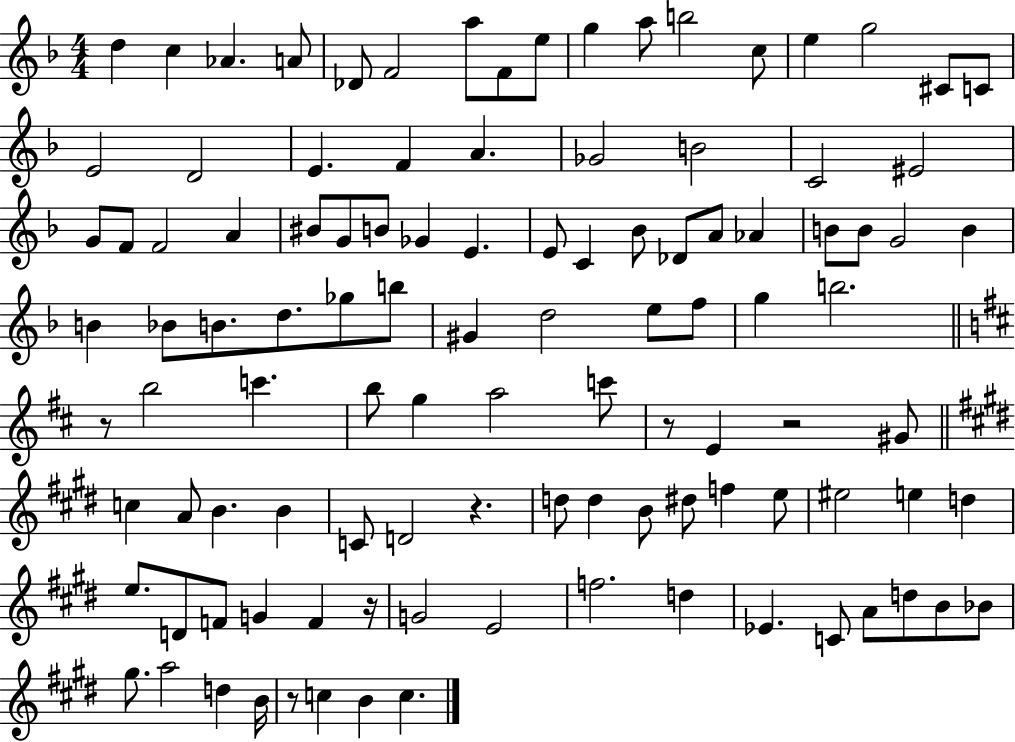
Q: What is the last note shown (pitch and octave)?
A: C5